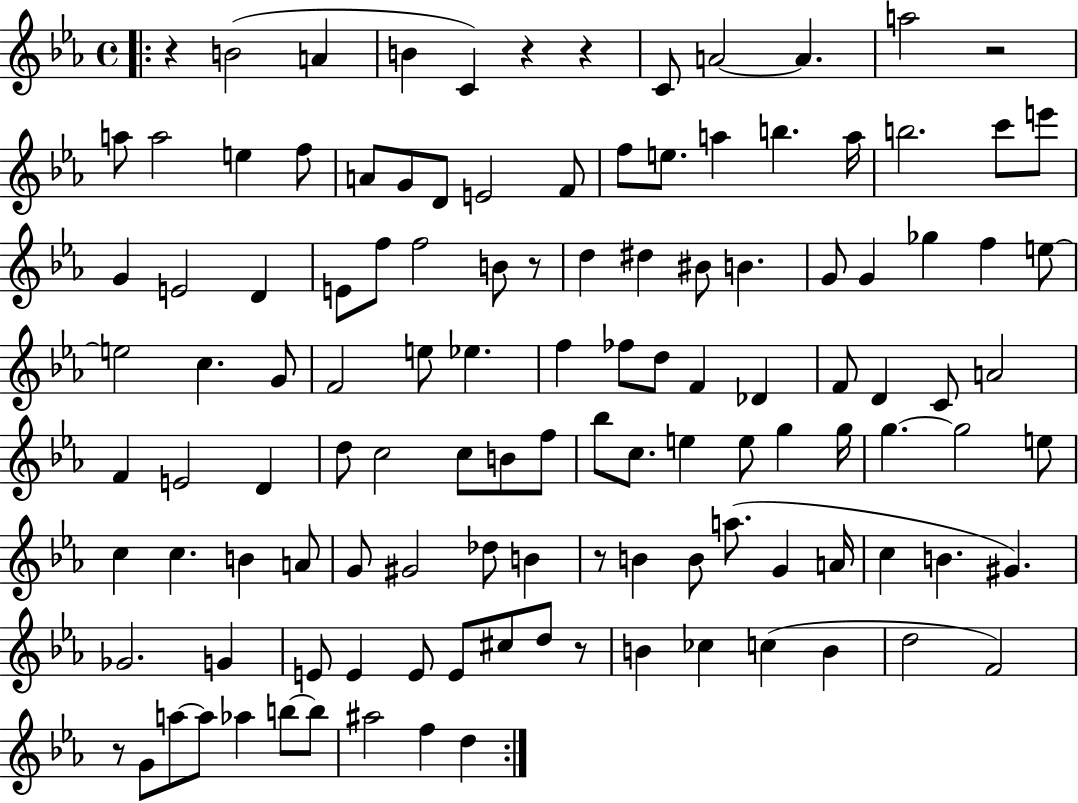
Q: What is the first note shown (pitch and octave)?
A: B4